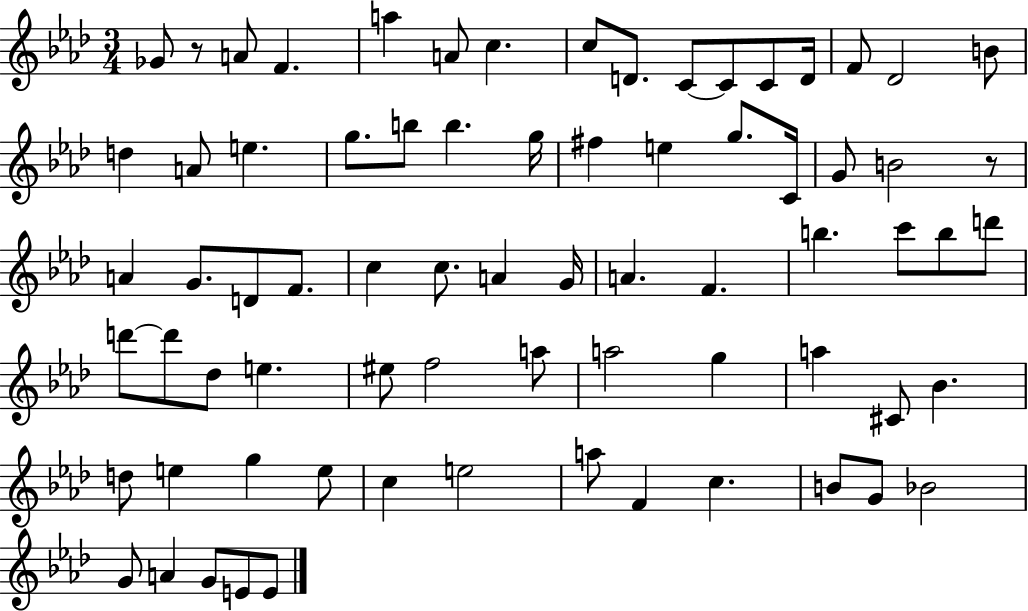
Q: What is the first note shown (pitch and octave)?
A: Gb4